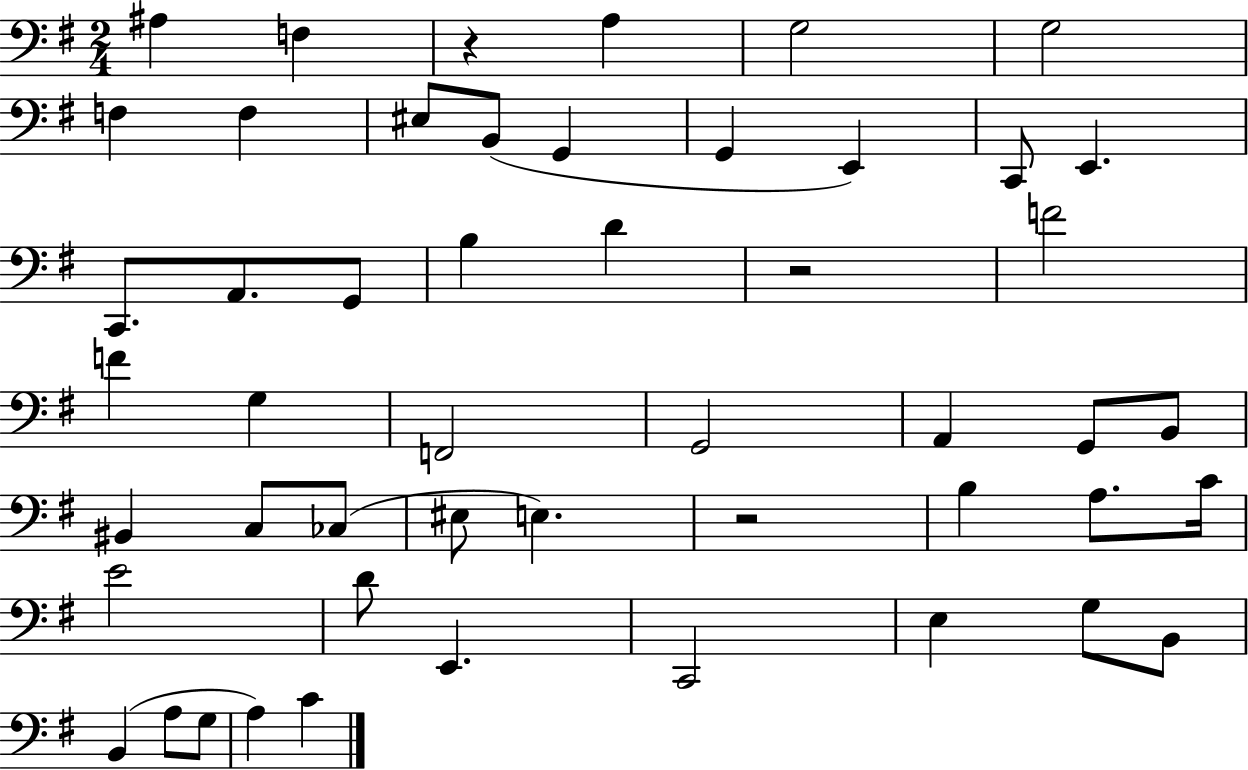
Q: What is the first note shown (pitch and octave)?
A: A#3